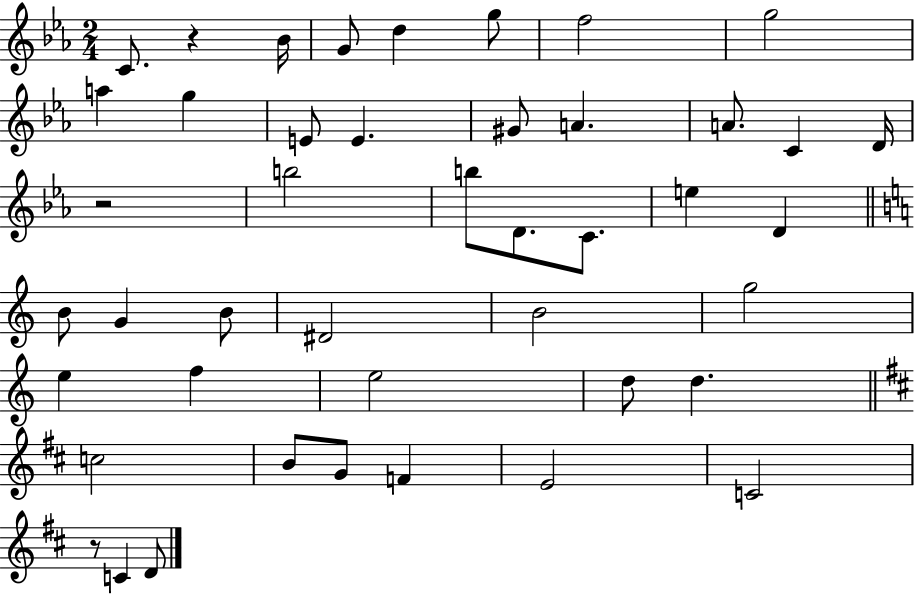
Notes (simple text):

C4/e. R/q Bb4/s G4/e D5/q G5/e F5/h G5/h A5/q G5/q E4/e E4/q. G#4/e A4/q. A4/e. C4/q D4/s R/h B5/h B5/e D4/e. C4/e. E5/q D4/q B4/e G4/q B4/e D#4/h B4/h G5/h E5/q F5/q E5/h D5/e D5/q. C5/h B4/e G4/e F4/q E4/h C4/h R/e C4/q D4/e